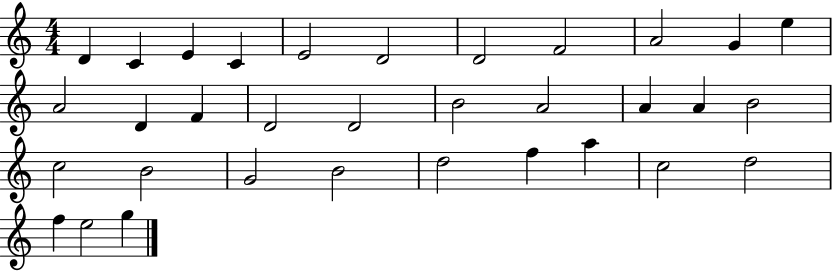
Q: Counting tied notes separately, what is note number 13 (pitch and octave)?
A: D4